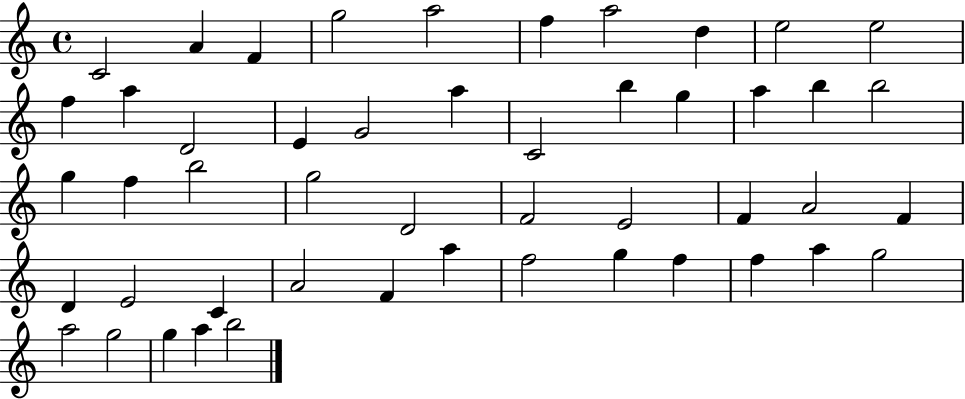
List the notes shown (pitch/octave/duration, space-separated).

C4/h A4/q F4/q G5/h A5/h F5/q A5/h D5/q E5/h E5/h F5/q A5/q D4/h E4/q G4/h A5/q C4/h B5/q G5/q A5/q B5/q B5/h G5/q F5/q B5/h G5/h D4/h F4/h E4/h F4/q A4/h F4/q D4/q E4/h C4/q A4/h F4/q A5/q F5/h G5/q F5/q F5/q A5/q G5/h A5/h G5/h G5/q A5/q B5/h